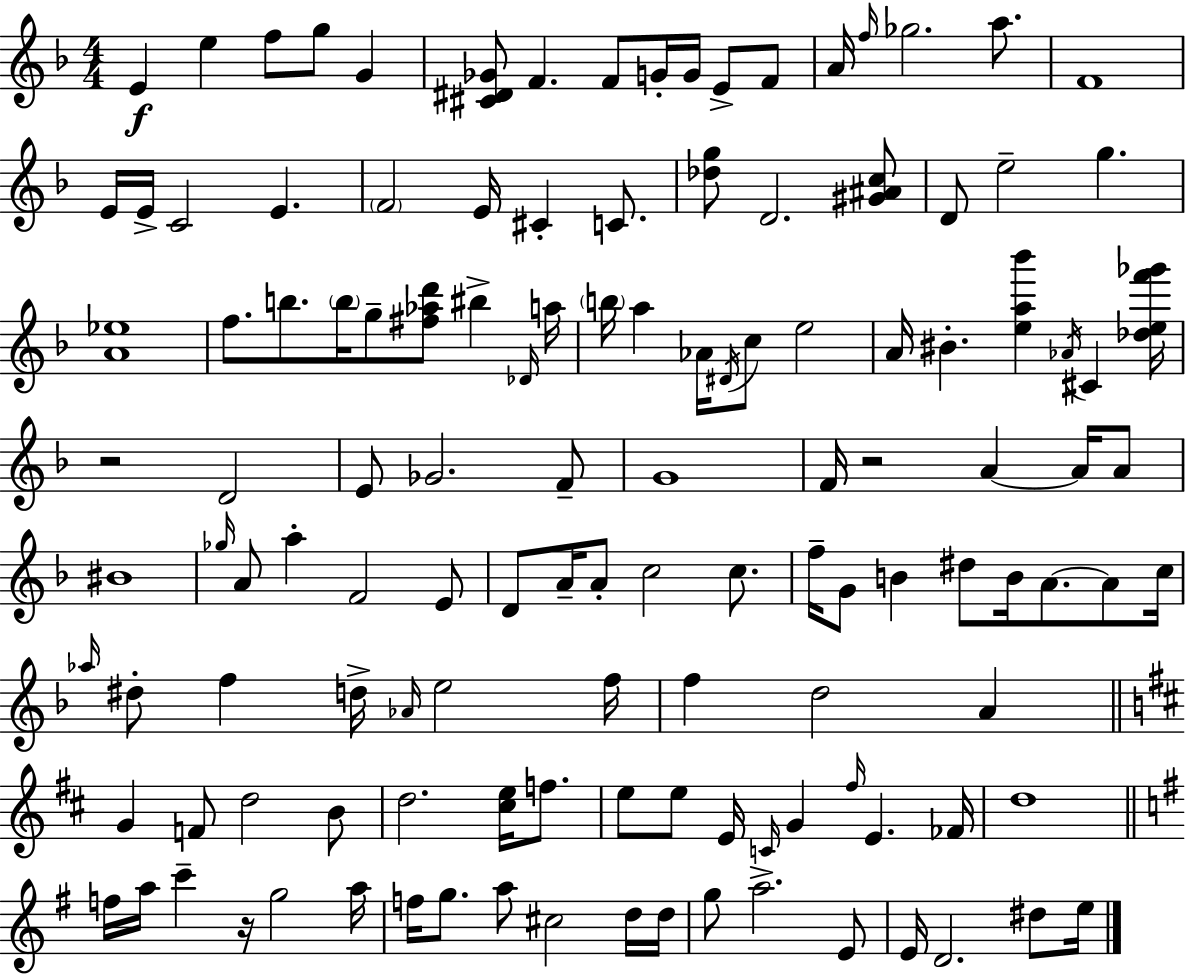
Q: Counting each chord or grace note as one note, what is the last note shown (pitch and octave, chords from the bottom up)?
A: E5